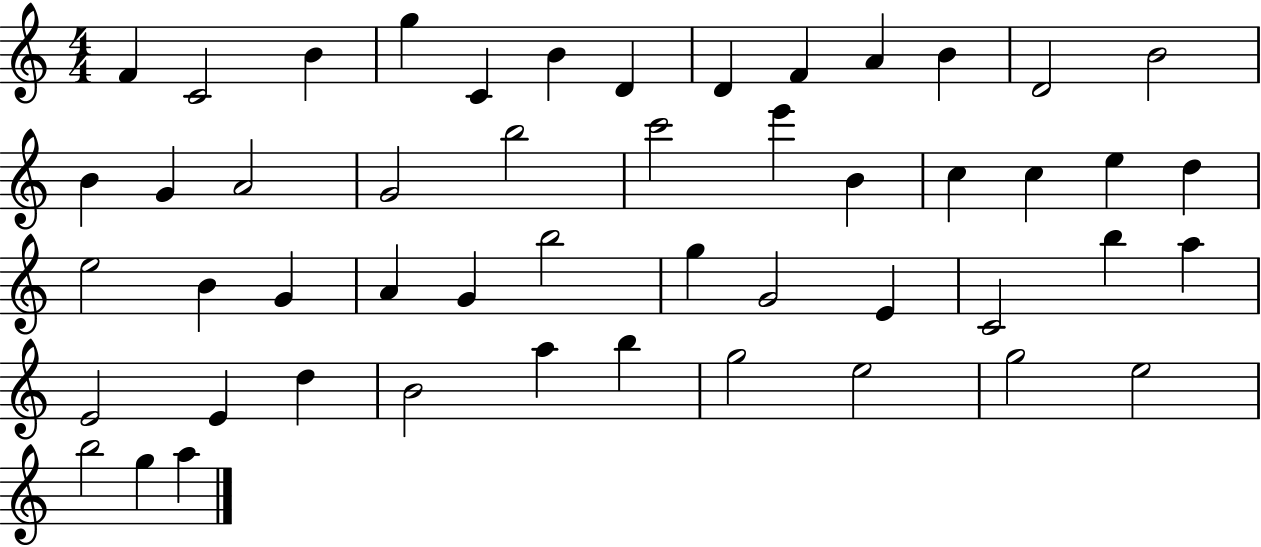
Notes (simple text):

F4/q C4/h B4/q G5/q C4/q B4/q D4/q D4/q F4/q A4/q B4/q D4/h B4/h B4/q G4/q A4/h G4/h B5/h C6/h E6/q B4/q C5/q C5/q E5/q D5/q E5/h B4/q G4/q A4/q G4/q B5/h G5/q G4/h E4/q C4/h B5/q A5/q E4/h E4/q D5/q B4/h A5/q B5/q G5/h E5/h G5/h E5/h B5/h G5/q A5/q